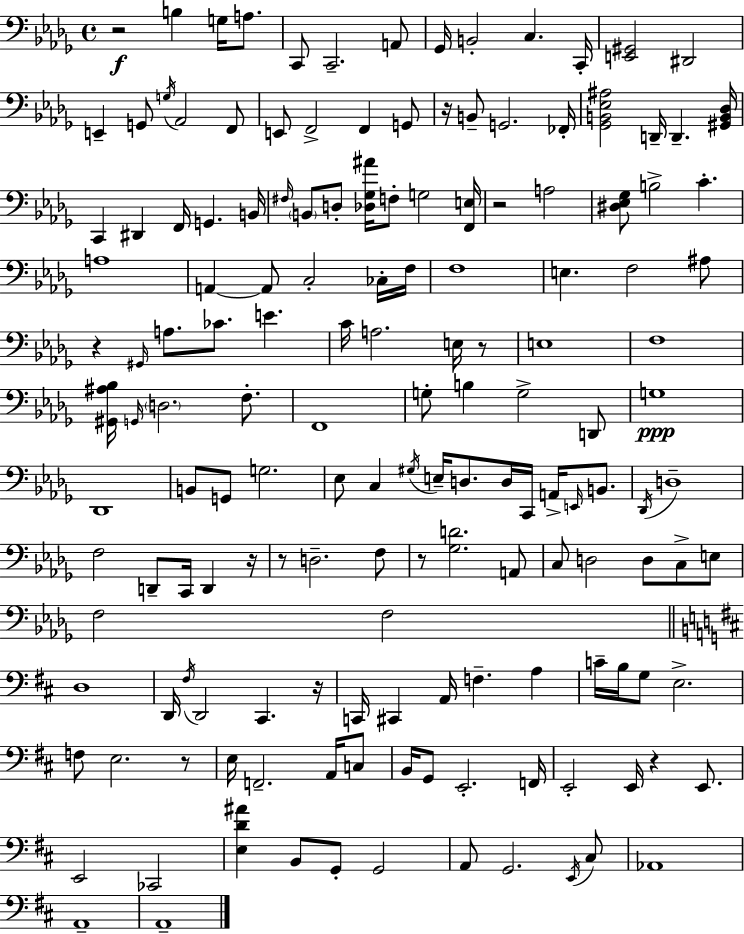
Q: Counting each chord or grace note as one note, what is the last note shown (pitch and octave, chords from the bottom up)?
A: A2